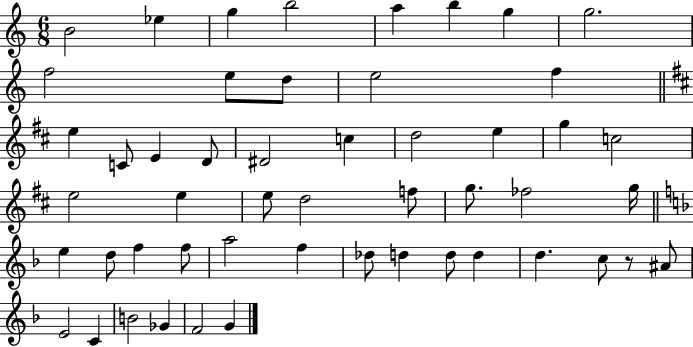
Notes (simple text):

B4/h Eb5/q G5/q B5/h A5/q B5/q G5/q G5/h. F5/h E5/e D5/e E5/h F5/q E5/q C4/e E4/q D4/e D#4/h C5/q D5/h E5/q G5/q C5/h E5/h E5/q E5/e D5/h F5/e G5/e. Fb5/h G5/s E5/q D5/e F5/q F5/e A5/h F5/q Db5/e D5/q D5/e D5/q D5/q. C5/e R/e A#4/e E4/h C4/q B4/h Gb4/q F4/h G4/q